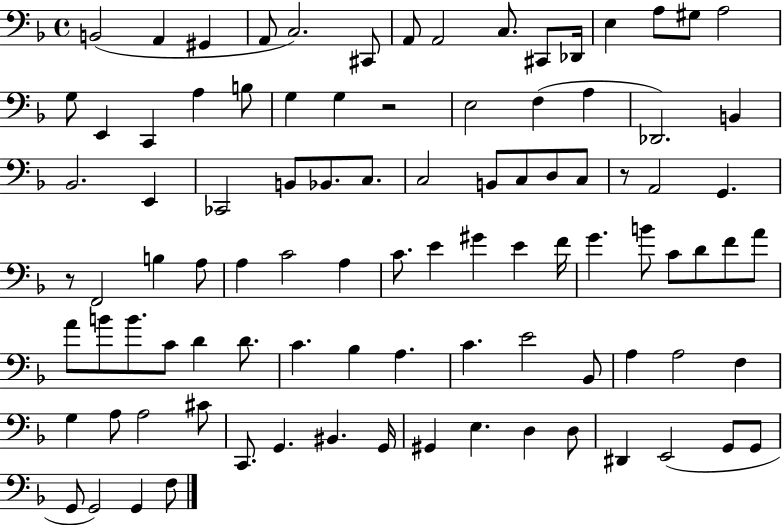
{
  \clef bass
  \time 4/4
  \defaultTimeSignature
  \key f \major
  b,2( a,4 gis,4 | a,8 c2.) cis,8 | a,8 a,2 c8. cis,8 des,16 | e4 a8 gis8 a2 | \break g8 e,4 c,4 a4 b8 | g4 g4 r2 | e2 f4( a4 | des,2.) b,4 | \break bes,2. e,4 | ces,2 b,8 bes,8. c8. | c2 b,8 c8 d8 c8 | r8 a,2 g,4. | \break r8 f,2 b4 a8 | a4 c'2 a4 | c'8. e'4 gis'4 e'4 f'16 | g'4. b'8 c'8 d'8 f'8 a'8 | \break a'8 b'8 b'8. c'8 d'4 d'8. | c'4. bes4 a4. | c'4. e'2 bes,8 | a4 a2 f4 | \break g4 a8 a2 cis'8 | c,8. g,4. bis,4. g,16 | gis,4 e4. d4 d8 | dis,4 e,2( g,8 g,8 | \break g,8 g,2) g,4 f8 | \bar "|."
}